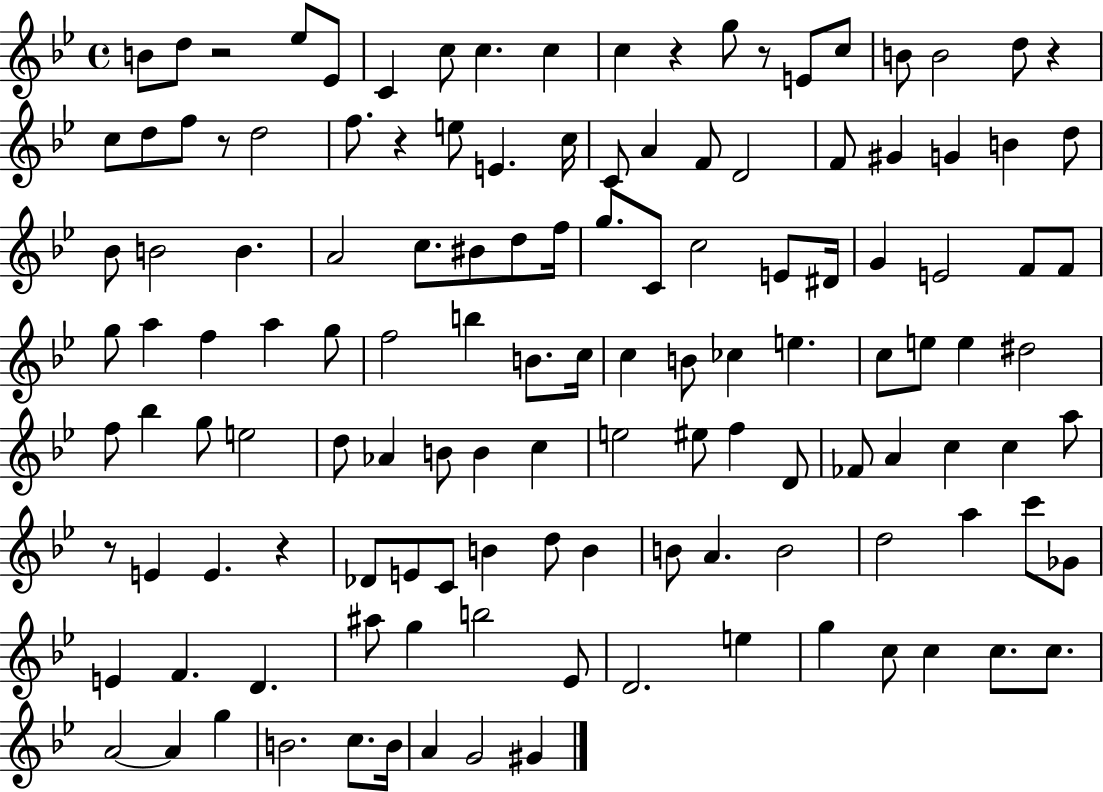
B4/e D5/e R/h Eb5/e Eb4/e C4/q C5/e C5/q. C5/q C5/q R/q G5/e R/e E4/e C5/e B4/e B4/h D5/e R/q C5/e D5/e F5/e R/e D5/h F5/e. R/q E5/e E4/q. C5/s C4/e A4/q F4/e D4/h F4/e G#4/q G4/q B4/q D5/e Bb4/e B4/h B4/q. A4/h C5/e. B#4/e D5/e F5/s G5/e. C4/e C5/h E4/e D#4/s G4/q E4/h F4/e F4/e G5/e A5/q F5/q A5/q G5/e F5/h B5/q B4/e. C5/s C5/q B4/e Cb5/q E5/q. C5/e E5/e E5/q D#5/h F5/e Bb5/q G5/e E5/h D5/e Ab4/q B4/e B4/q C5/q E5/h E#5/e F5/q D4/e Fb4/e A4/q C5/q C5/q A5/e R/e E4/q E4/q. R/q Db4/e E4/e C4/e B4/q D5/e B4/q B4/e A4/q. B4/h D5/h A5/q C6/e Gb4/e E4/q F4/q. D4/q. A#5/e G5/q B5/h Eb4/e D4/h. E5/q G5/q C5/e C5/q C5/e. C5/e. A4/h A4/q G5/q B4/h. C5/e. B4/s A4/q G4/h G#4/q